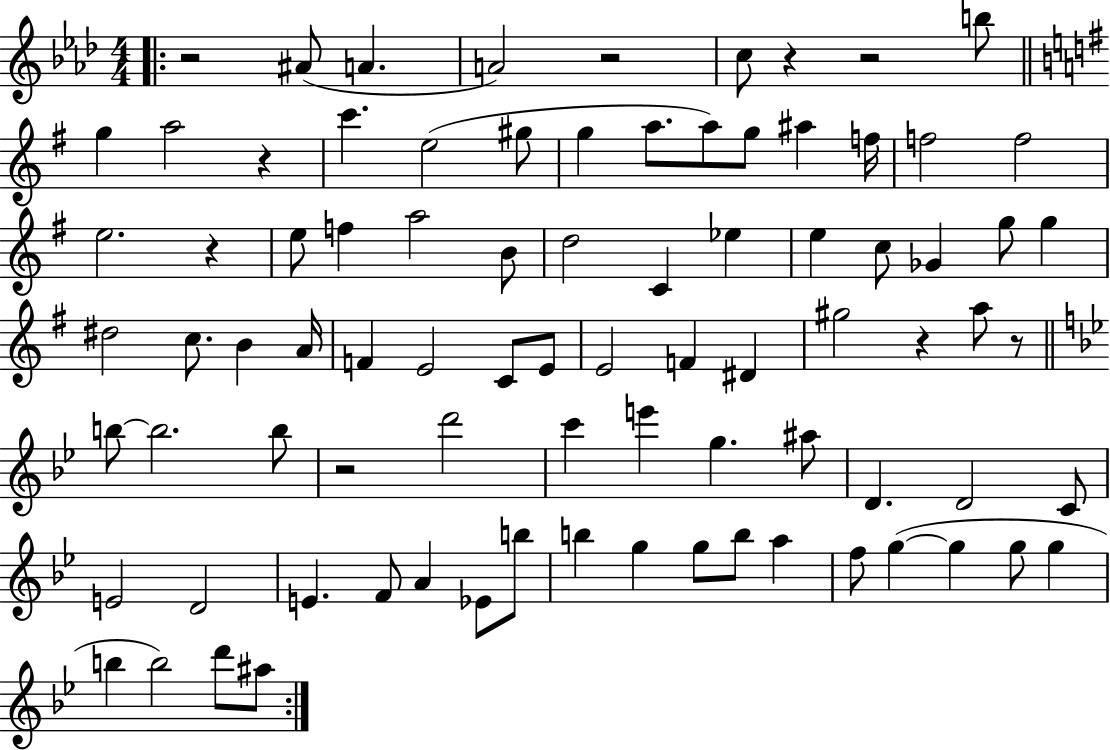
X:1
T:
M:4/4
L:1/8
K:Ab
|: z4 (^A =A3 | =A4) z4 | c z2 z4 =b ||
K:G
g2 a4 z2 | c'3 (e4 ^g | g2 a3/2 a) g ^a2 =f/2 | =f4 =f4 |
e6 z2 | e =f2 a4 B | d4 C2 _e2 | e2 c _G2 =g =g2 |
^d4 c3/2 B2 A/2 | =F2 E4 C E | E4 =F2 ^D2 | ^g4 z2 a z ||
K:Bb
=b- =b6 =b | z4 d'4 | c'2 =e'2 g3 ^a | D3 D4 C |
=E4 D4 | =E3 F A2 _E =b | =b2 g2 g =b a2 | f (g2- g2 g g2 |
=b2 =b4) d' ^a :|